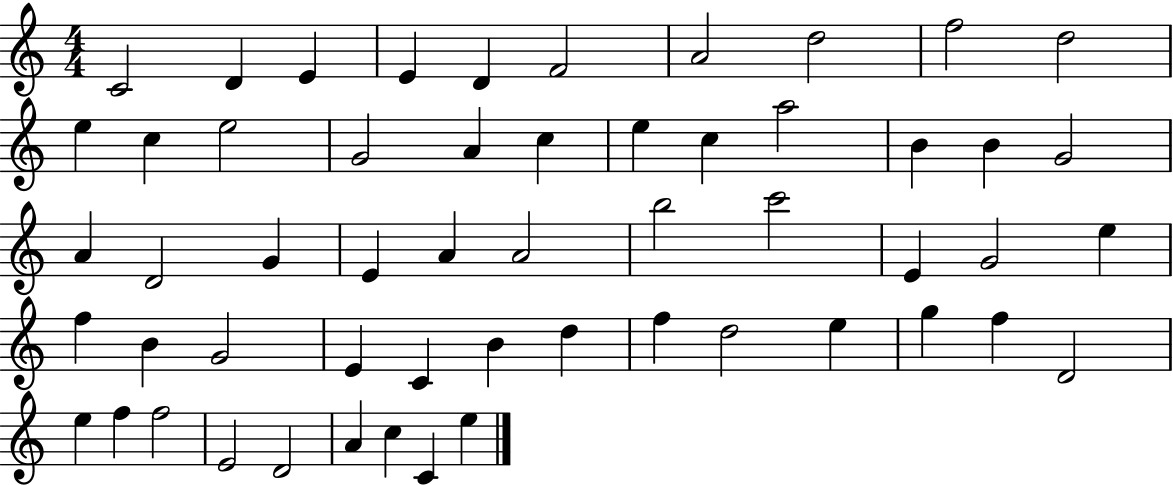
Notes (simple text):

C4/h D4/q E4/q E4/q D4/q F4/h A4/h D5/h F5/h D5/h E5/q C5/q E5/h G4/h A4/q C5/q E5/q C5/q A5/h B4/q B4/q G4/h A4/q D4/h G4/q E4/q A4/q A4/h B5/h C6/h E4/q G4/h E5/q F5/q B4/q G4/h E4/q C4/q B4/q D5/q F5/q D5/h E5/q G5/q F5/q D4/h E5/q F5/q F5/h E4/h D4/h A4/q C5/q C4/q E5/q